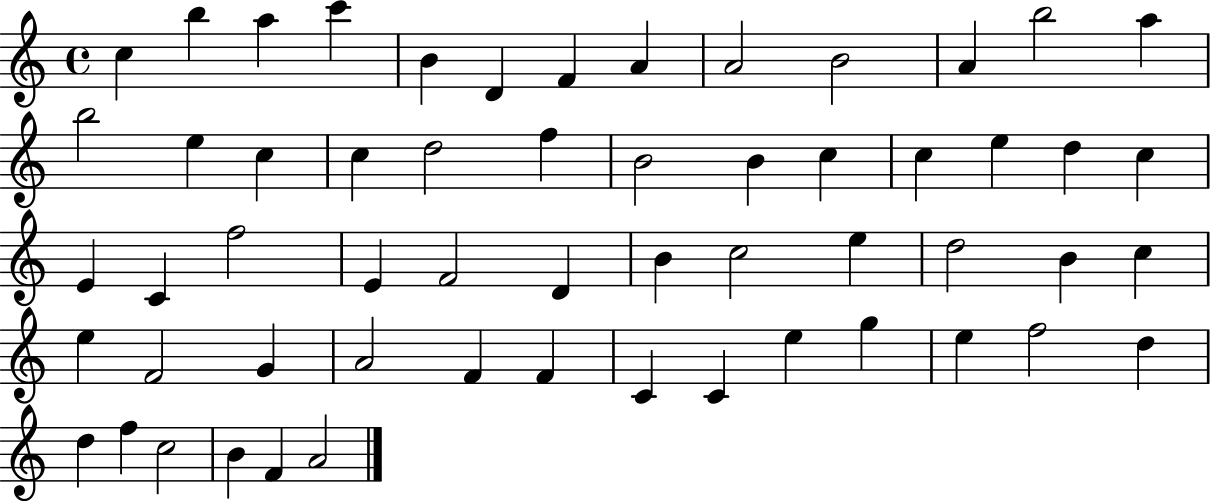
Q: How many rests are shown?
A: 0